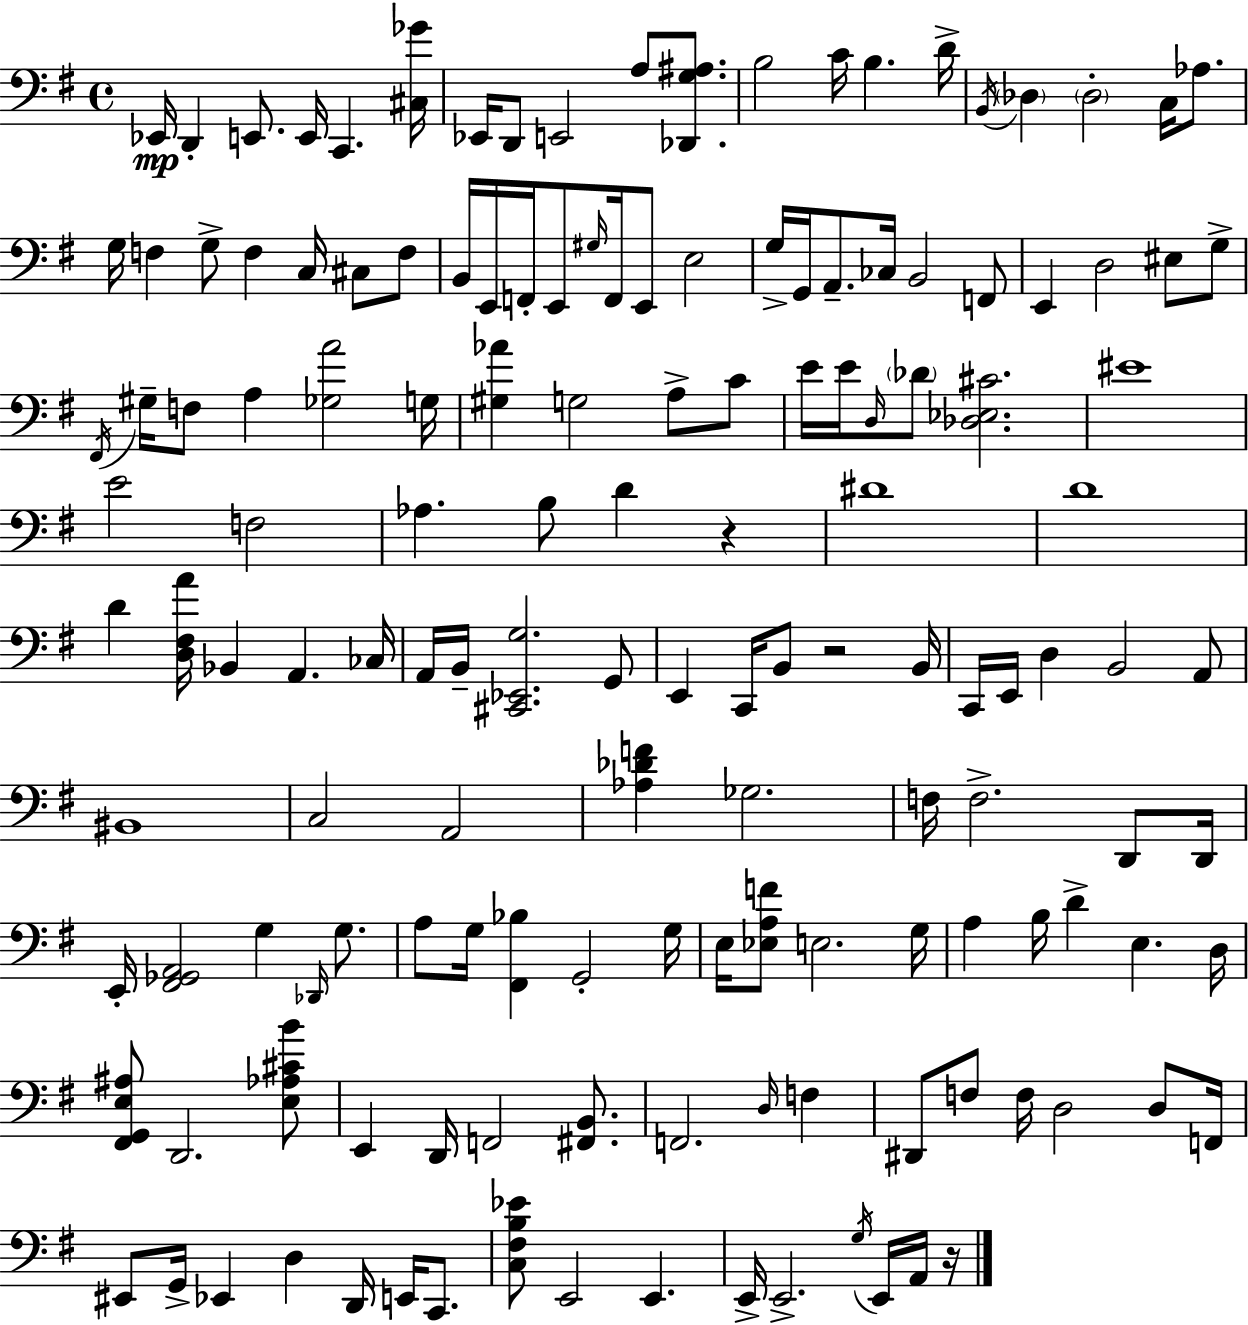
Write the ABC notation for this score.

X:1
T:
M:C
L:1/8
K:G clef=bass
!mp!_E,,/2 .D,,2 =E,,3/2 =E,,/2 C,,3 [^C,_G]/2 | _E,,/2 D,, =E,,4 A, [_D,,G,^A,]3/2 | B,4 C/2 B,3 !accent!D/2 | {/B,,/2} _D,2 ._D,4 C,/2 _A,3/2 |
G,/2 =F,2 !accent!G, =F,2 C,/2 ^C, =F, | B,,/2 E,,/2 .=F,,/2 E,, {^G,/2} =F,,/2 E,, E,4 | !accent!G,/2 G,,/2 !tenuto!A,,3/2 _C,/2 B,,4 =F,, | E,,2 D,4 ^E, !accent!G, |
{/F,,/2} !tenuto!^G,/2 =F, A,2 [_G,A]4 =G,/2 | [^G,_A]2 =G,4 !accent!=A, C | E/2 E/2 {D,/2} _D [_D,_E,^C]6 | ^E8 |
E4 =F,4 | _A,3 B, D2 z2 | ^D8 | D8 |
D2 [D,F,A]/2 _B,,2 A,,3 _C,/2 | A,,/2 !tenuto!B,,/2 [^C,,_E,,G,]6 G,, | E,,2 C,,/2 B,, z4 B,,/2 | C,,/2 E,,/2 D,2 B,,4 A,, |
^B,,8 | C,4 A,,4 | [_A,_D=F]2 _G,6 | =F,/2 !accent!=F,6 D,, D,,/2 |
.E,,/2 [F,,_G,,A,,]4 =G,2 {_D,,/2} =G,3/2 | A, G,/2 [F,,_B,]2 .G,,4 G,/2 | E,/2 [_E,A,=F] =E,6 G,/2 | A,2 B,/2 !accent!D2 E,3 D,/2 |
[F,,G,,E,^A,] D,,6 [E,_A,^CB] | E,,2 D,,/2 =F,,4 [^F,,B,,]3/2 | =F,,6 {D,/2} =F,2 | ^D,, =F, =F,/2 =D,4 =D, =F,,/2 |
^E,, !accent!G,,/2 _E,,2 D,2 D,,/2 =E,,/2 C,,3/2 | [C,F,B,_E] =E,,4 =E,,3 | !accent!E,,/2 !accent!E,,6 {/G,/2} E,,/2 A,,/2 z/2 |]